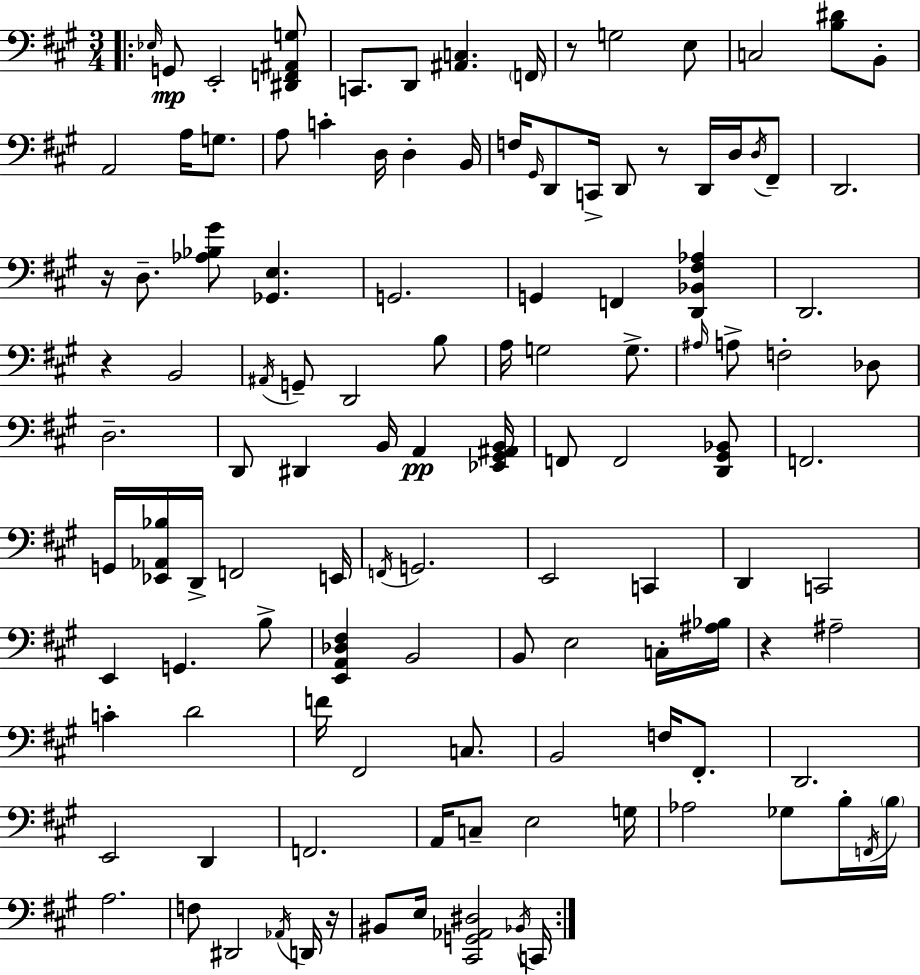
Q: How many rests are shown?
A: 6